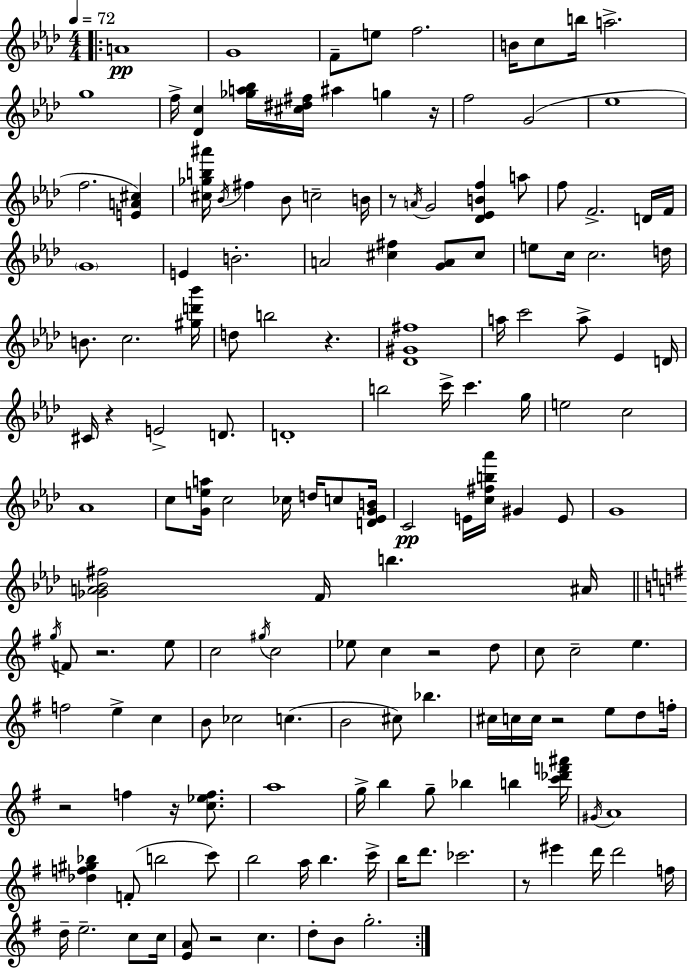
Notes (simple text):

A4/w G4/w F4/e E5/e F5/h. B4/s C5/e B5/s A5/h. G5/w F5/s [Db4,C5]/q [Gb5,A5,Bb5]/s [C#5,D#5,F#5]/s A#5/q G5/q R/s F5/h G4/h Eb5/w F5/h. [E4,A4,C#5]/q [C#5,Gb5,B5,A#6]/s {Bb4/s} F#5/q Bb4/e C5/h B4/s R/e {A4/s} G4/h [Db4,Eb4,B4,F5]/q A5/e F5/e F4/h. D4/s F4/s G4/w E4/q B4/h. A4/h [C#5,F#5]/q [G4,A4]/e C#5/e E5/e C5/s C5/h. D5/s B4/e. C5/h. [G#5,D6,Bb6]/s D5/e B5/h R/q. [Db4,G#4,F#5]/w A5/s C6/h A5/e Eb4/q D4/s C#4/s R/q E4/h D4/e. D4/w B5/h C6/s C6/q. G5/s E5/h C5/h Ab4/w C5/e [G4,E5,A5]/s C5/h Cb5/s D5/s C5/e [D4,Eb4,G4,B4]/s C4/h E4/s [C5,F#5,B5,Ab6]/s G#4/q E4/e G4/w [Gb4,A4,Bb4,F#5]/h F4/s B5/q. A#4/s {G5/s} F4/e R/h. E5/e C5/h {G#5/s} C5/h Eb5/e C5/q R/h D5/e C5/e C5/h E5/q. F5/h E5/q C5/q B4/e Cb5/h C5/q. B4/h C#5/e Bb5/q. C#5/s C5/s C5/s R/h E5/e D5/e F5/s R/h F5/q R/s [C5,Eb5,F5]/e. A5/w G5/s B5/q G5/e Bb5/q B5/q [C6,Db6,F6,A#6]/s {G#4/s} A4/w [Db5,F5,G#5,Bb5]/q F4/e B5/h C6/e B5/h A5/s B5/q. C6/s B5/s D6/e. Cb6/h. R/e E#6/q D6/s D6/h F5/s D5/s E5/h. C5/e C5/s [E4,A4]/e R/h C5/q. D5/e B4/e G5/h.